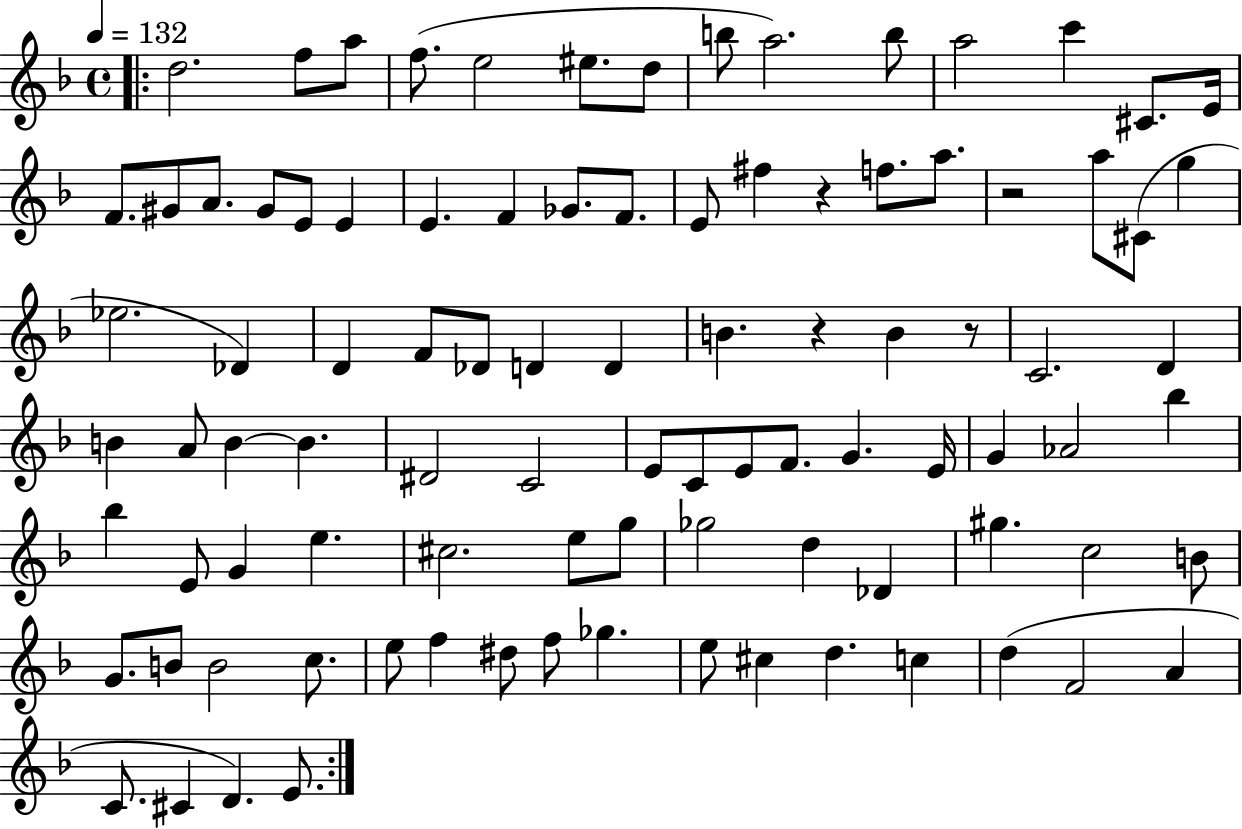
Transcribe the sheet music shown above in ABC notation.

X:1
T:
M:C
L:1/8
Q:1/4=132
K:F
|: d6 f a | (f3/2 e4 ^e3/2 d | =b a6) =b | a4 c'2 ^C3/2 E/2 |
F3/2 ^G A3/2 ^G E E2 | E3 F2 _G3/2 F3/2 | E ^f2 z2 =f3/2 a3/2 | z4 a (^C g2 |
_e6 _D2) | D2 F _D =D2 =D2 | =B3 z2 =B2 z | C6 D2 |
=B2 A =B2- =B3 | ^D4 C4 | E C E F3/2 G3 E/2 | G2 _A4 b2 |
b2 E G2 e3 | ^c6 e g | _g4 d2 _D2 | ^g3 c4 =B |
G3/2 =B =B4 c3/2 | e f2 ^d f _g3 | e ^c2 d3 =c2 | (d2 F4 A2 |
C3/2 ^C2 D3) E3/2 :|